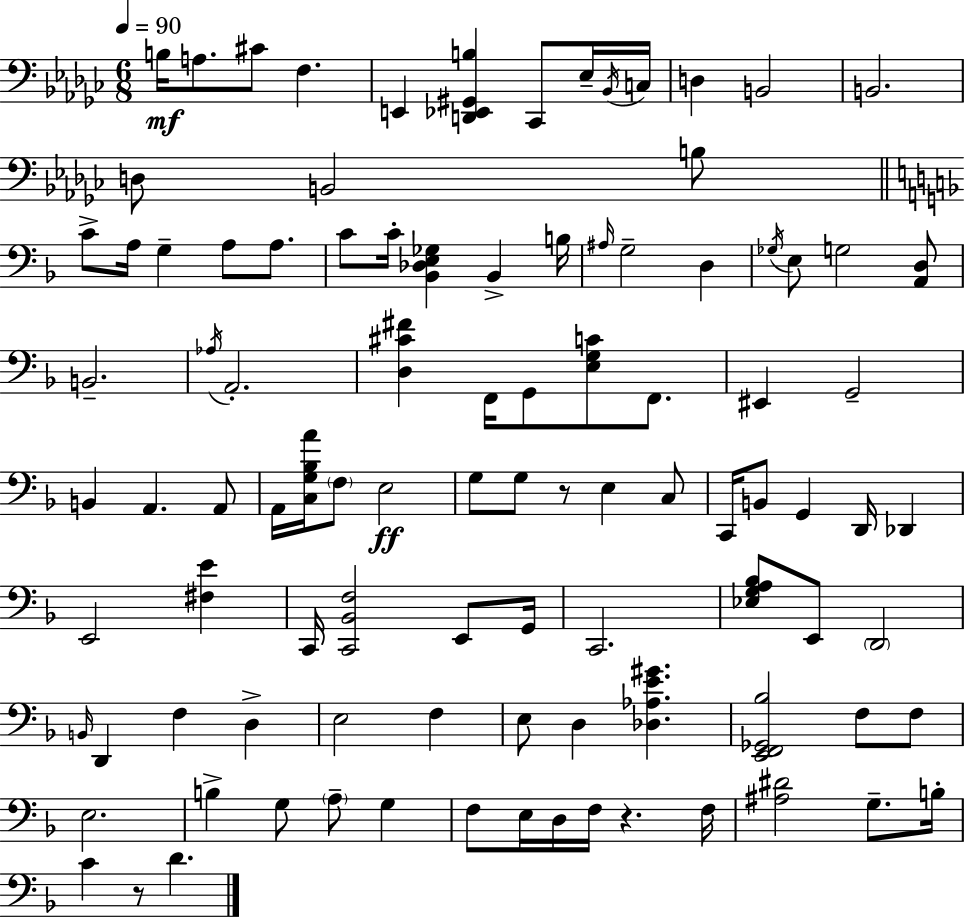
B3/s A3/e. C#4/e F3/q. E2/q [D2,Eb2,G#2,B3]/q Cb2/e Eb3/s {Bb2/s} C3/s D3/q B2/h B2/h. D3/e B2/h B3/e C4/e A3/s G3/q A3/e A3/e. C4/e C4/s [Bb2,Db3,E3,Gb3]/q Bb2/q B3/s {A#3/s} G3/h D3/q {Gb3/s} E3/e G3/h [A2,D3]/e B2/h. {Ab3/s} A2/h. [D3,C#4,F#4]/q F2/s G2/e [E3,G3,C4]/e F2/e. E#2/q G2/h B2/q A2/q. A2/e A2/s [C3,G3,Bb3,A4]/s F3/e E3/h G3/e G3/e R/e E3/q C3/e C2/s B2/e G2/q D2/s Db2/q E2/h [F#3,E4]/q C2/s [C2,Bb2,F3]/h E2/e G2/s C2/h. [Eb3,G3,A3,Bb3]/e E2/e D2/h {B2/s} D2/q F3/q D3/q E3/h F3/q E3/e D3/q [Db3,Ab3,E4,G#4]/q. [E2,F2,Gb2,Bb3]/h F3/e F3/e E3/h. B3/q G3/e A3/e G3/q F3/e E3/s D3/s F3/s R/q. F3/s [A#3,D#4]/h G3/e. B3/s C4/q R/e D4/q.